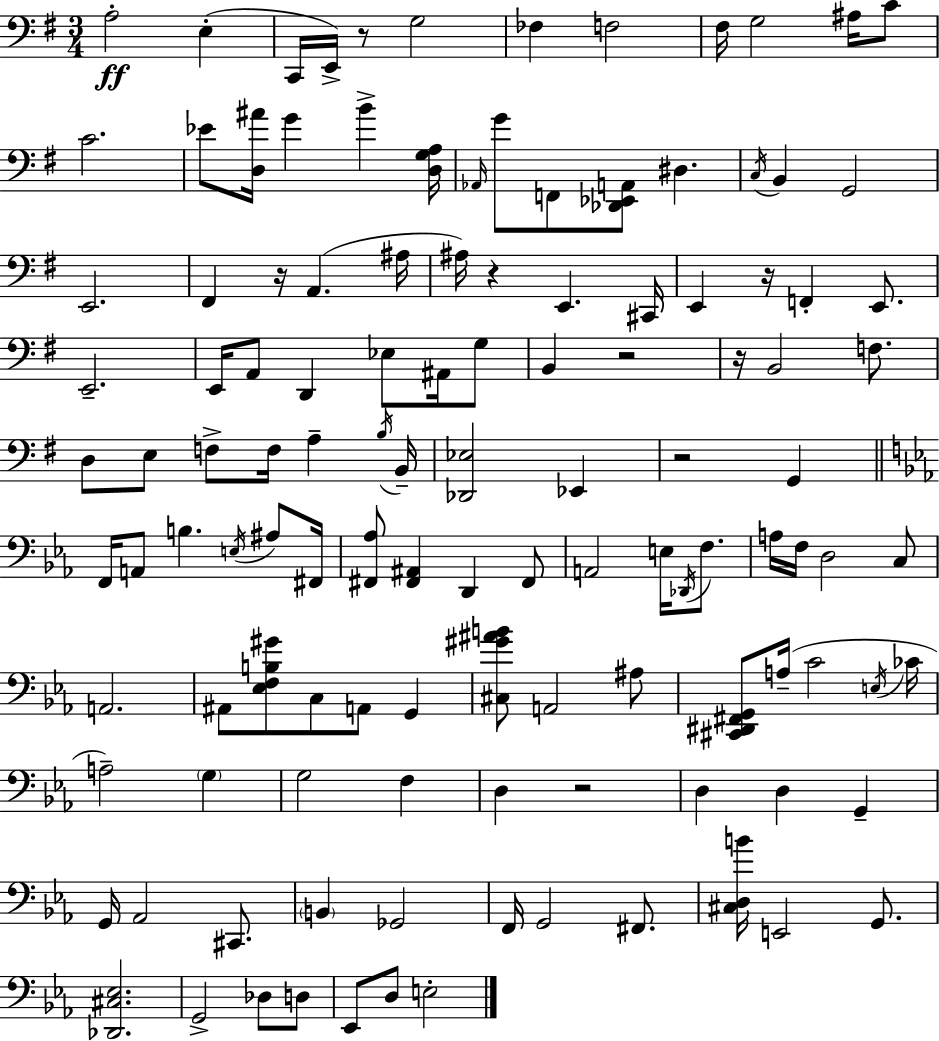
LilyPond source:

{
  \clef bass
  \numericTimeSignature
  \time 3/4
  \key e \minor
  a2-.\ff e4-.( | c,16 e,16->) r8 g2 | fes4 f2 | fis16 g2 ais16 c'8 | \break c'2. | ees'8 <d ais'>16 g'4 b'4-> <d g a>16 | \grace { aes,16 } g'8 f,8 <des, ees, a,>8 dis4. | \acciaccatura { c16 } b,4 g,2 | \break e,2. | fis,4 r16 a,4.( ais16 | ais16) r4 e,4. cis,16 | e,4 r16 f,4-. e,8. | \break e,2.-- | e,16 a,8 d,4 ees8 ais,16 g8 | b,4 r2 | r16 b,2 f8. | \break d8 e8 f8-> f16 a4-- \acciaccatura { b16 } b,16-- | <des, ees>2 ees,4 | r2 g,4 | \bar "||" \break \key ees \major f,16 a,8 b4. \acciaccatura { e16 } ais8 fis,16 | <fis, aes>8 <fis, ais,>4 d,4 fis,8 | a,2 e16 \acciaccatura { des,16 } f8. | a16 f16 d2 c8 | \break a,2. | ais,8 <ees f b gis'>8 c8 a,8 g,4 | <cis gis' ais' b'>8 a,2 ais8 | <cis, dis, fis, g,>8 a16--( c'2 \acciaccatura { e16 } ces'16 | \break a2--) \parenthesize g4 | g2 f4 | d4 r2 | d4 d4 g,4-- | \break g,16 aes,2 cis,8. | \parenthesize b,4 ges,2 | f,16 g,2 fis,8. | <cis d b'>16 e,2 g,8. | \break <des, cis ees>2. | g,2-> des8 d8 | ees,8 d8 e2-. | \bar "|."
}